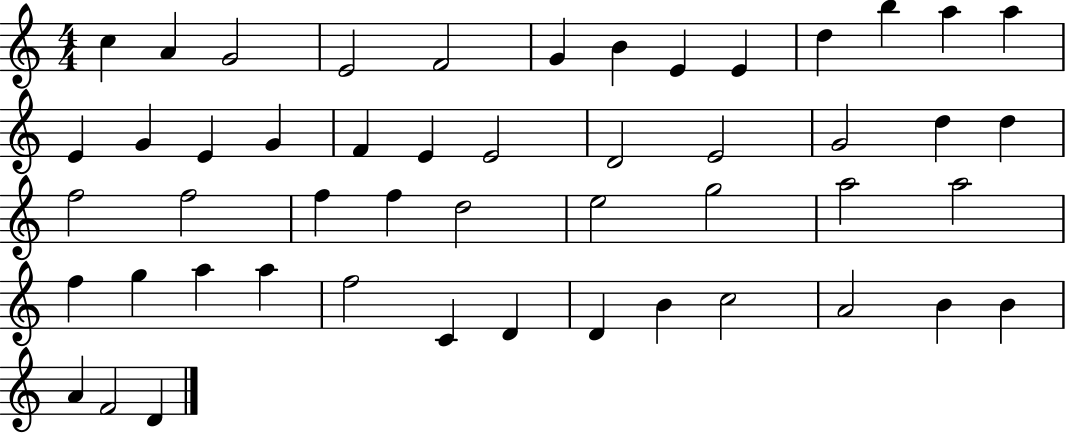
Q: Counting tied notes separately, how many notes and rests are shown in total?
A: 50